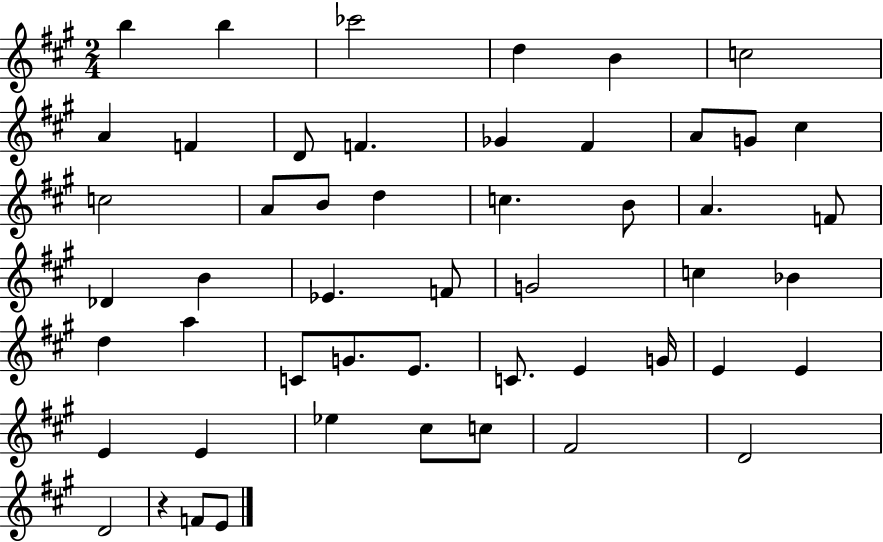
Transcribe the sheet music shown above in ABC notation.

X:1
T:
M:2/4
L:1/8
K:A
b2 b2 | _c'4 | d2 B2 | =c4 |
A2 =F2 | D =F3 | _G2 F2 | A =G c2 |
=c4 | A B d2 | =c3 B | A3 =F |
_D2 B2 | _E3 =F | =G4 | =c2 _B2 |
d2 a2 | =C =G3/2 E3/2 | =C3/2 E2 =G/2 | E2 E2 |
E2 E2 | _e2 c =c | F4 | D4 |
D4 | z2 =F E |]